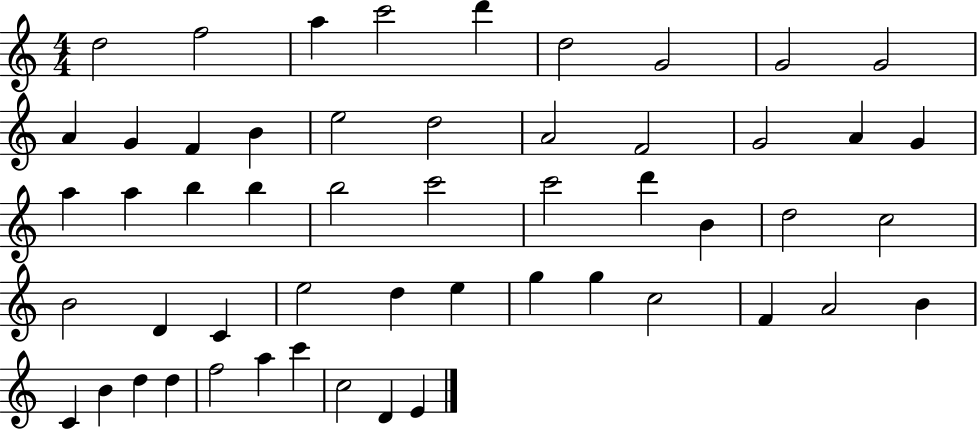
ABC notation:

X:1
T:
M:4/4
L:1/8
K:C
d4 f4 | a2 c'4 d'2 | d4 G4 | G4 G4 |
A2 G2 F2 B2 | e4 d4 | A4 F4 | G4 A2 G2 |
a2 a2 b2 b2 | b4 c'4 | c'4 d'2 B2 | d4 c4 |
B4 D2 C2 | e4 d2 e2 | g2 g2 c4 | F2 A4 B2 |
C2 B2 d2 d2 | f4 a2 c'2 | c4 D2 E2 |]